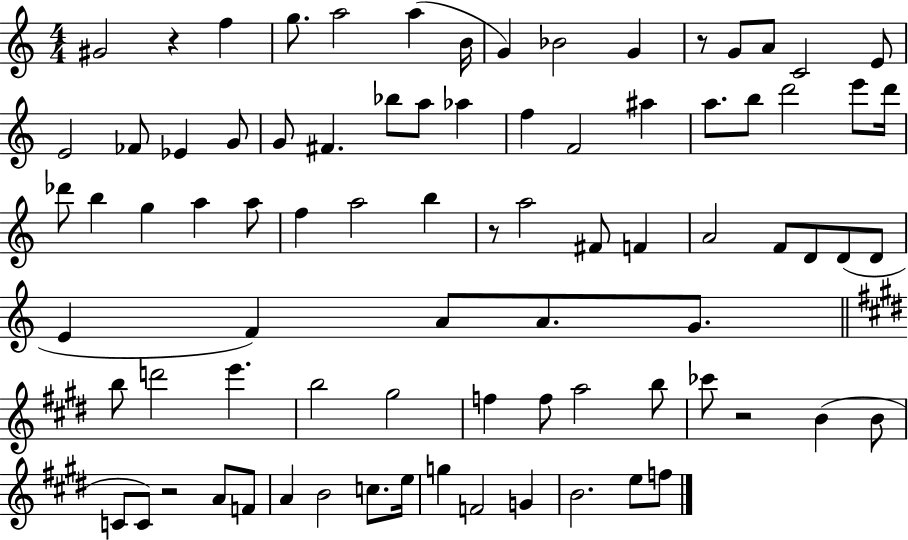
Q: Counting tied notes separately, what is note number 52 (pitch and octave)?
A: B5